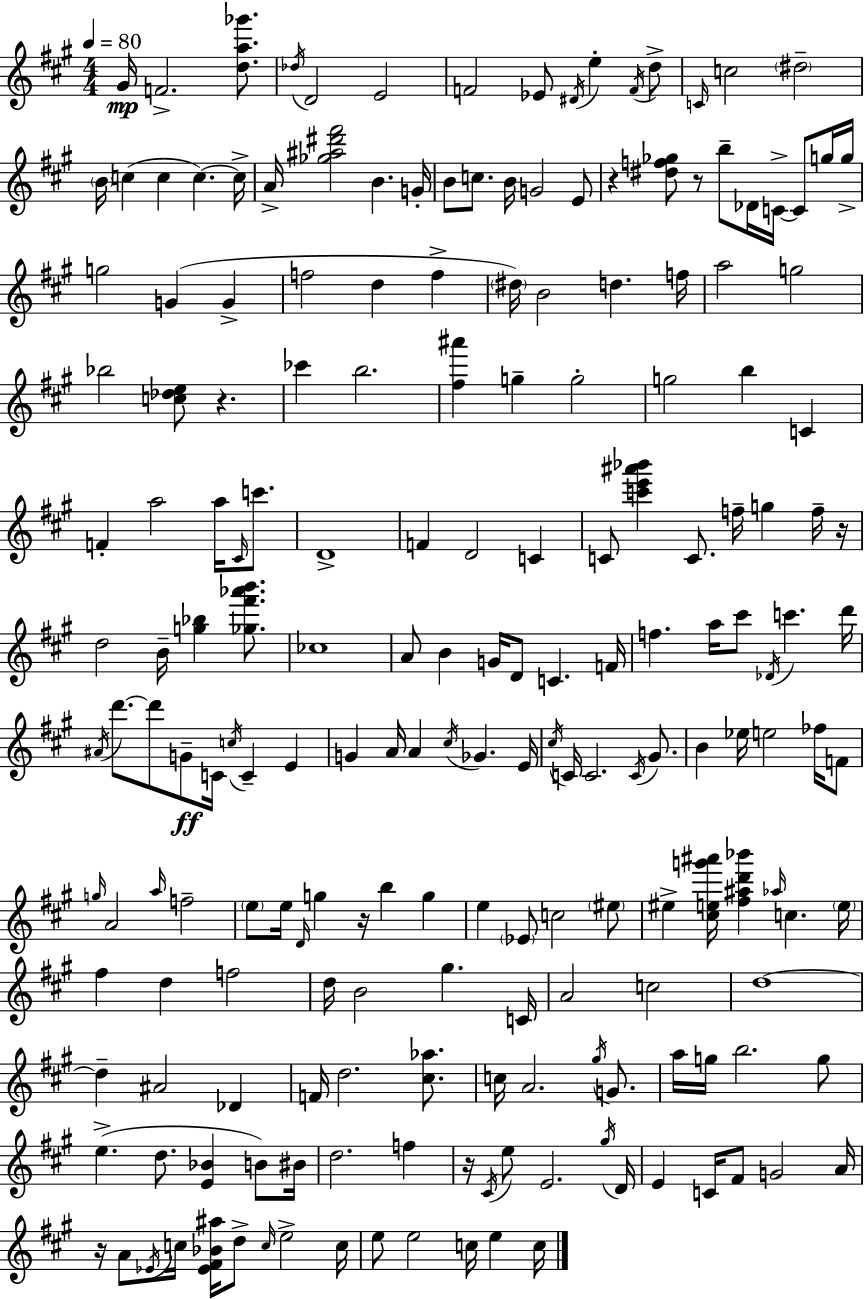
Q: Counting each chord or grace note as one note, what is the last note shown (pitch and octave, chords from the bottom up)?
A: C5